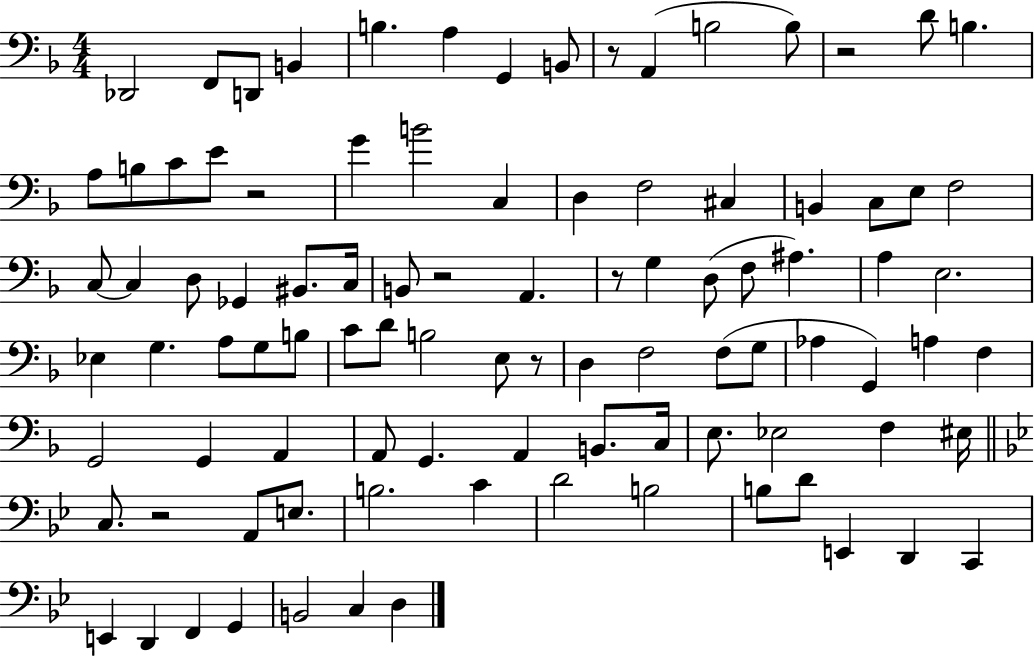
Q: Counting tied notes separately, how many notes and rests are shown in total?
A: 96